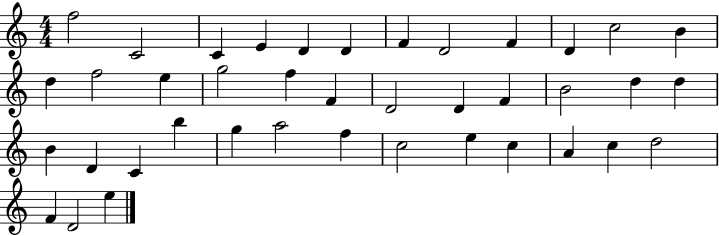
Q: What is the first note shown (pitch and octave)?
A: F5